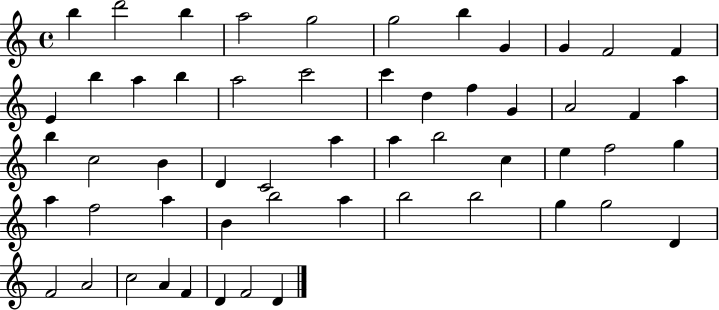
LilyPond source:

{
  \clef treble
  \time 4/4
  \defaultTimeSignature
  \key c \major
  b''4 d'''2 b''4 | a''2 g''2 | g''2 b''4 g'4 | g'4 f'2 f'4 | \break e'4 b''4 a''4 b''4 | a''2 c'''2 | c'''4 d''4 f''4 g'4 | a'2 f'4 a''4 | \break b''4 c''2 b'4 | d'4 c'2 a''4 | a''4 b''2 c''4 | e''4 f''2 g''4 | \break a''4 f''2 a''4 | b'4 b''2 a''4 | b''2 b''2 | g''4 g''2 d'4 | \break f'2 a'2 | c''2 a'4 f'4 | d'4 f'2 d'4 | \bar "|."
}